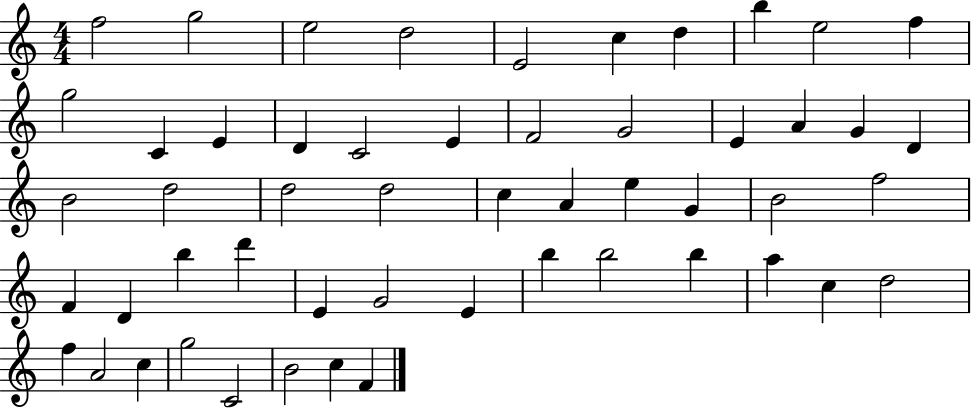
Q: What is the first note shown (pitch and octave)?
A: F5